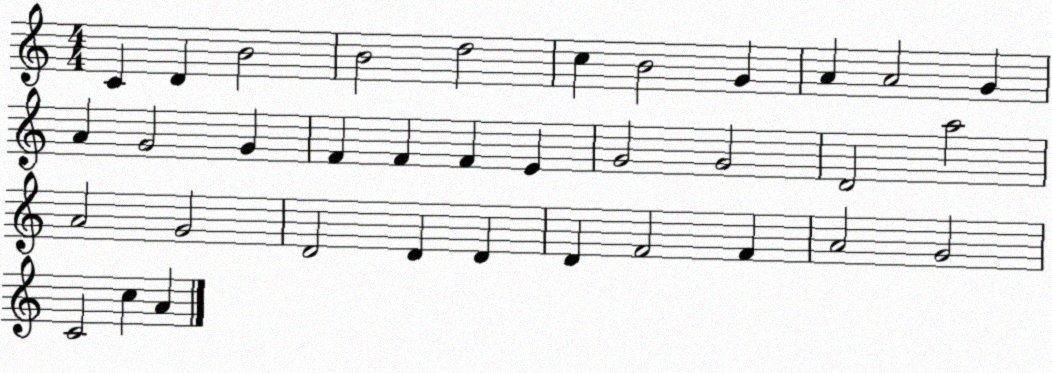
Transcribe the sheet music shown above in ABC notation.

X:1
T:
M:4/4
L:1/8
K:C
C2 D2 B4 | B4 d4 | c2 B4 G2 | A2 A4 G2 |
A2 G4 G2 | F2 F2 F2 E2 | G4 G4 | D4 a4 |
A4 G4 | D4 D2 D2 | D2 F4 F2 | A4 G4 |
C4 c2 A2 |]